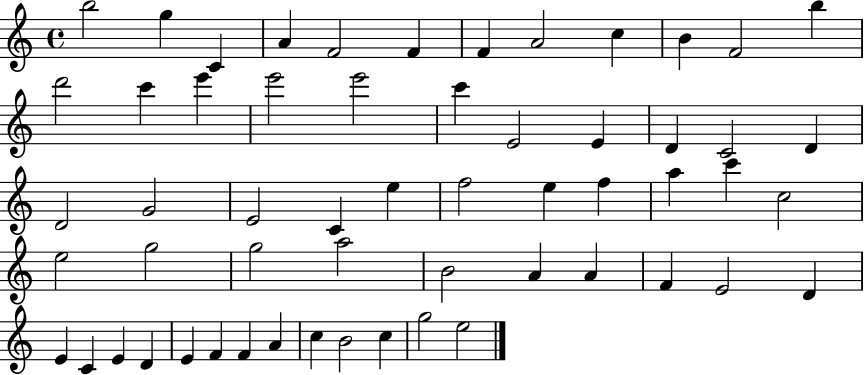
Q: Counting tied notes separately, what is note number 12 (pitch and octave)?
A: B5